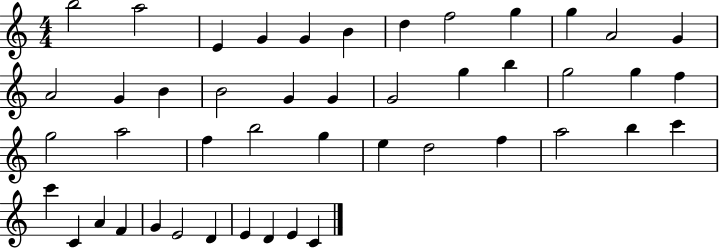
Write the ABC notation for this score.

X:1
T:
M:4/4
L:1/8
K:C
b4 a4 | E2 G2 G2 B2 | d2 f4 g2 | g2 A4 G2 |
A4 G2 B2 | B4 G2 G2 | G4 g2 b2 | g4 g2 f2 |
g4 a4 | f2 b4 g2 | e2 d4 f2 | a4 b2 c'2 |
c'2 C2 A2 F2 | G2 E4 D2 | E2 D2 E2 C2 |]